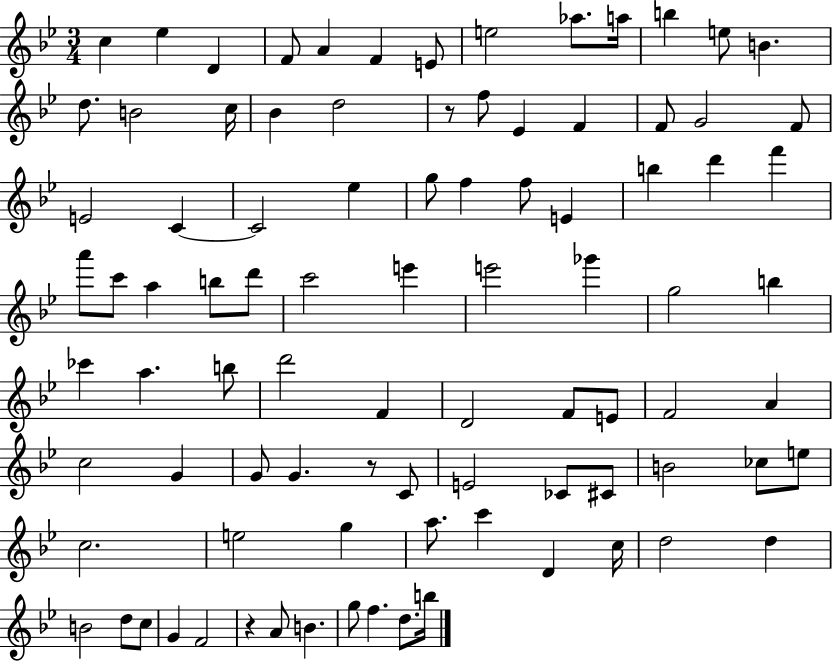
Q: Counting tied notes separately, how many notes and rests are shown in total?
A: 90